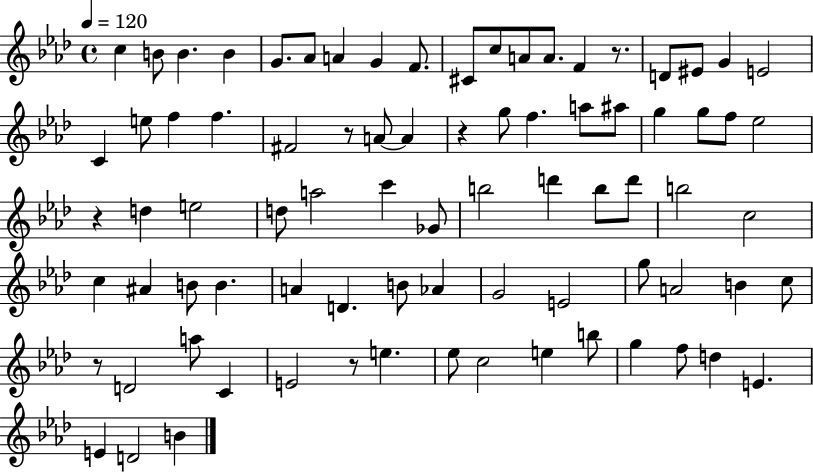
X:1
T:
M:C
L:1/8
Q:1/4=120
K:Ab
c2 =B =B3 =B2 | G3/2 A =A2 G2 F3/2 | ^C =c =A =A3/2 F2 z3/2 | =D ^E G2 =E4 |
C2 =e f2 f3 | ^F4 z =A- =A2 | z2 g f3 =a ^a | g2 g f e4 |
z2 =d2 =e4 | =d =a4 c'2 _G | =b4 =d'2 =b =d' | =b4 c4 |
c2 ^A2 =B =B3 | =A2 =D3 =B _A2 | G4 =E4 | g =A4 =B2 c |
z =D4 =a C2 | =E4 z =e3 | e c4 =e2 =b | g2 f =d2 =E3 |
=E2 =D4 =B2 |]